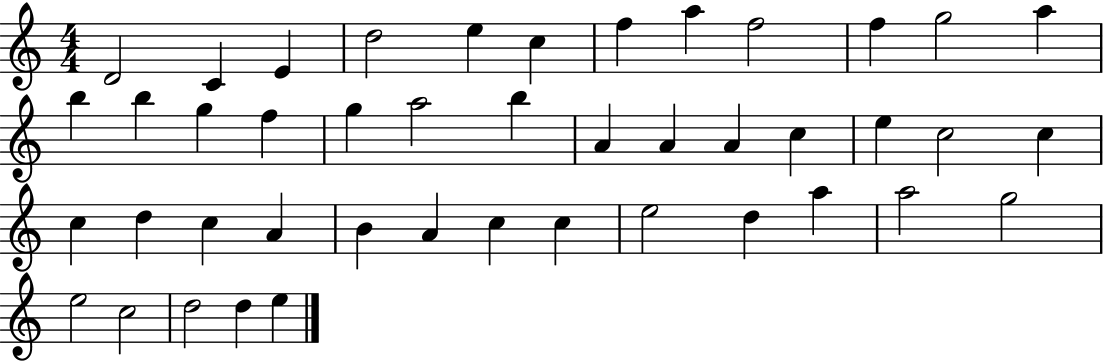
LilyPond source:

{
  \clef treble
  \numericTimeSignature
  \time 4/4
  \key c \major
  d'2 c'4 e'4 | d''2 e''4 c''4 | f''4 a''4 f''2 | f''4 g''2 a''4 | \break b''4 b''4 g''4 f''4 | g''4 a''2 b''4 | a'4 a'4 a'4 c''4 | e''4 c''2 c''4 | \break c''4 d''4 c''4 a'4 | b'4 a'4 c''4 c''4 | e''2 d''4 a''4 | a''2 g''2 | \break e''2 c''2 | d''2 d''4 e''4 | \bar "|."
}